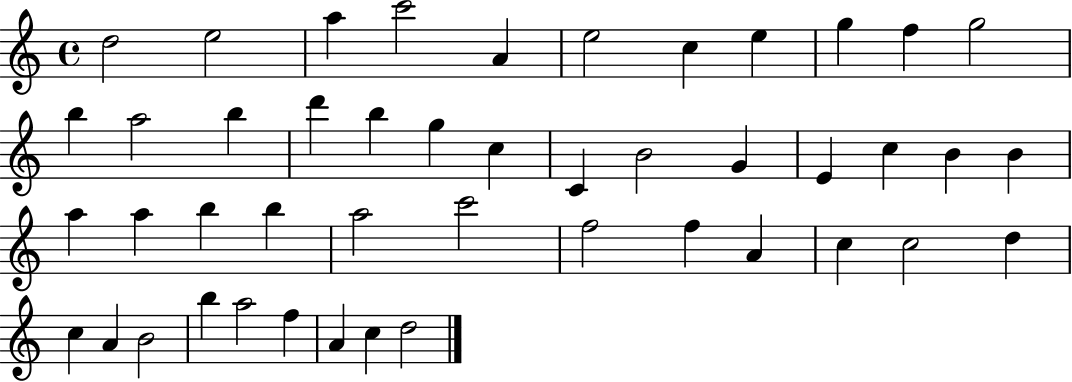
D5/h E5/h A5/q C6/h A4/q E5/h C5/q E5/q G5/q F5/q G5/h B5/q A5/h B5/q D6/q B5/q G5/q C5/q C4/q B4/h G4/q E4/q C5/q B4/q B4/q A5/q A5/q B5/q B5/q A5/h C6/h F5/h F5/q A4/q C5/q C5/h D5/q C5/q A4/q B4/h B5/q A5/h F5/q A4/q C5/q D5/h